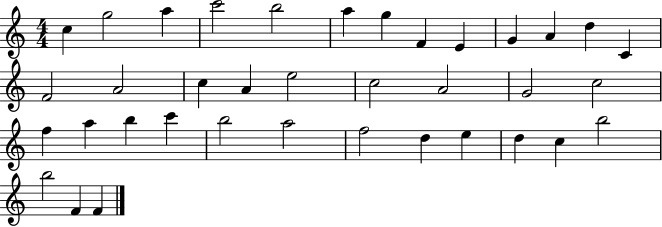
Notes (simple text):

C5/q G5/h A5/q C6/h B5/h A5/q G5/q F4/q E4/q G4/q A4/q D5/q C4/q F4/h A4/h C5/q A4/q E5/h C5/h A4/h G4/h C5/h F5/q A5/q B5/q C6/q B5/h A5/h F5/h D5/q E5/q D5/q C5/q B5/h B5/h F4/q F4/q